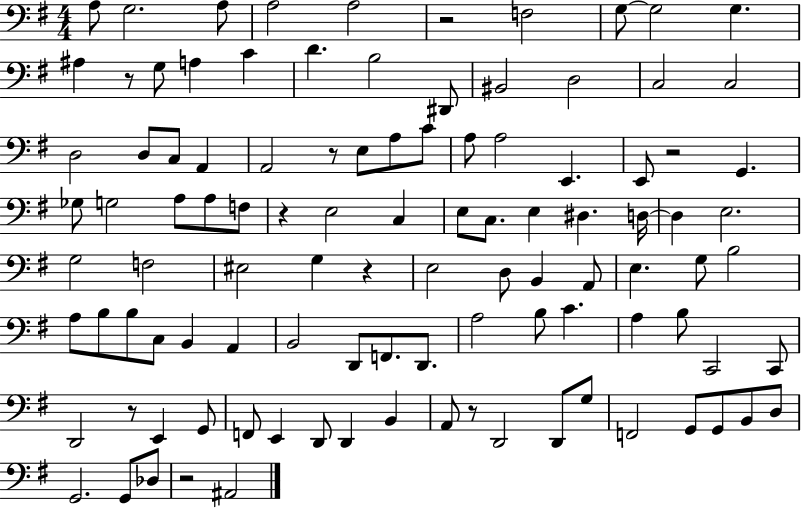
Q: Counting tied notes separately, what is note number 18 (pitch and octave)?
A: D3